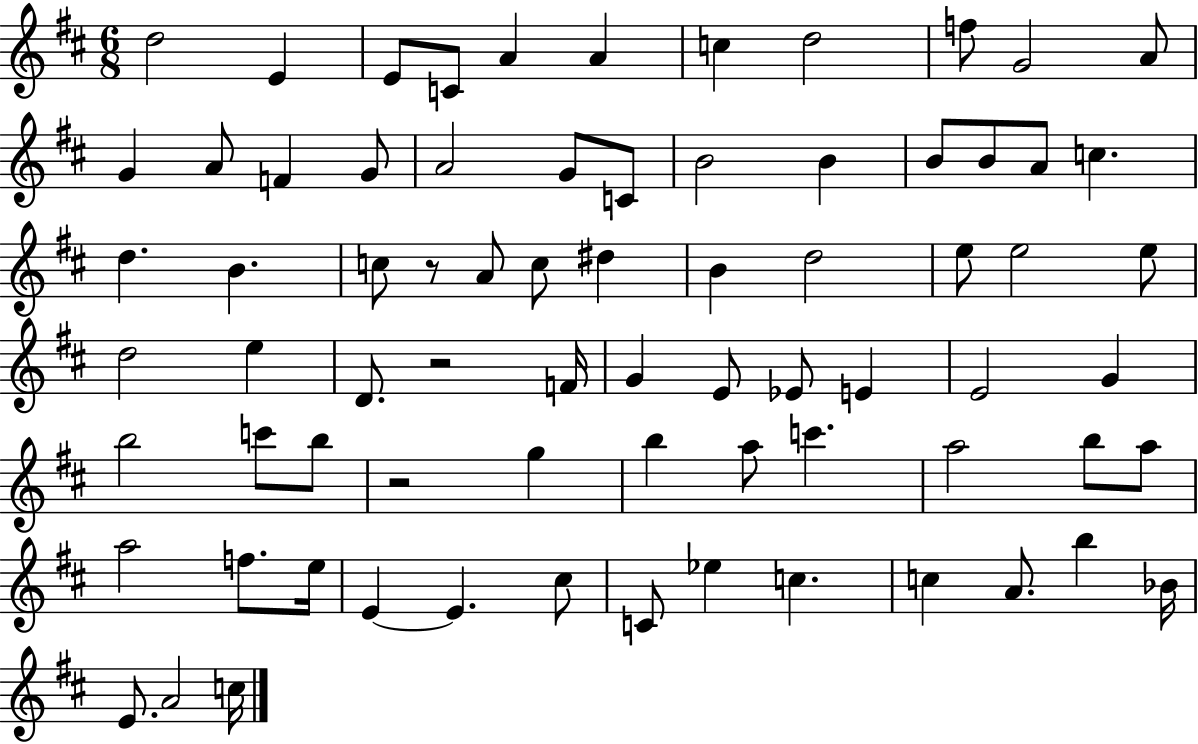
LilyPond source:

{
  \clef treble
  \numericTimeSignature
  \time 6/8
  \key d \major
  d''2 e'4 | e'8 c'8 a'4 a'4 | c''4 d''2 | f''8 g'2 a'8 | \break g'4 a'8 f'4 g'8 | a'2 g'8 c'8 | b'2 b'4 | b'8 b'8 a'8 c''4. | \break d''4. b'4. | c''8 r8 a'8 c''8 dis''4 | b'4 d''2 | e''8 e''2 e''8 | \break d''2 e''4 | d'8. r2 f'16 | g'4 e'8 ees'8 e'4 | e'2 g'4 | \break b''2 c'''8 b''8 | r2 g''4 | b''4 a''8 c'''4. | a''2 b''8 a''8 | \break a''2 f''8. e''16 | e'4~ e'4. cis''8 | c'8 ees''4 c''4. | c''4 a'8. b''4 bes'16 | \break e'8. a'2 c''16 | \bar "|."
}